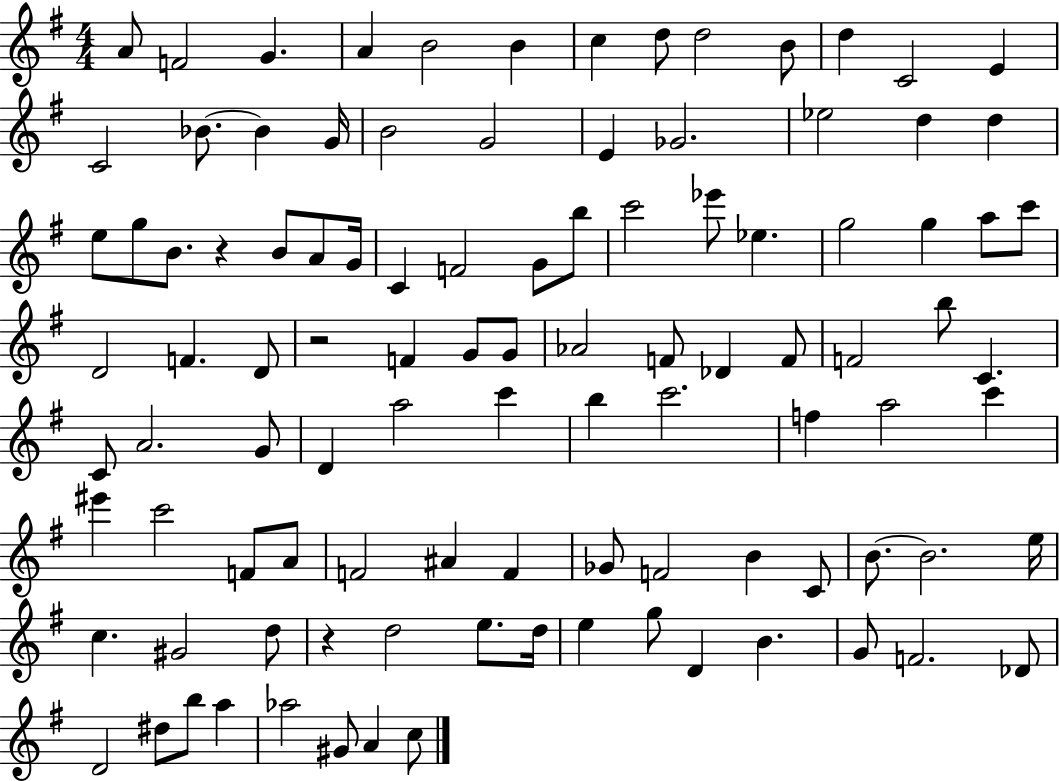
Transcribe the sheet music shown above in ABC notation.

X:1
T:
M:4/4
L:1/8
K:G
A =F4 G3 | A2 B4 B2 | c2 d d4 B | d2 C4 E2 |
C4 _B3/2- _B2 G/2 | B4 G4 | E2 _G6 | _e4 d2 d2 |
e g B3/2 z2 B A G/2 | C2 =F4 G b | c'4 _e' _e3 | g4 g2 a c' |
D4 =F3 D | z4 =F2 G G | _A4 =F _D2 =F | =F4 b C3 |
C A6 G | D2 a4 c'2 | b2 c'6 | =f2 a4 c'2 |
^e'2 c'4 =F A | =F4 ^A2 =F2 | _G =F4 B2 C | B3/2- B6 e/2 |
c3 ^G4 d | z2 d4 e3/2 d/2 | e2 g D2 B3 | G =F6 _D |
D4 ^d b a2 | _a4 ^G =A2 c |]